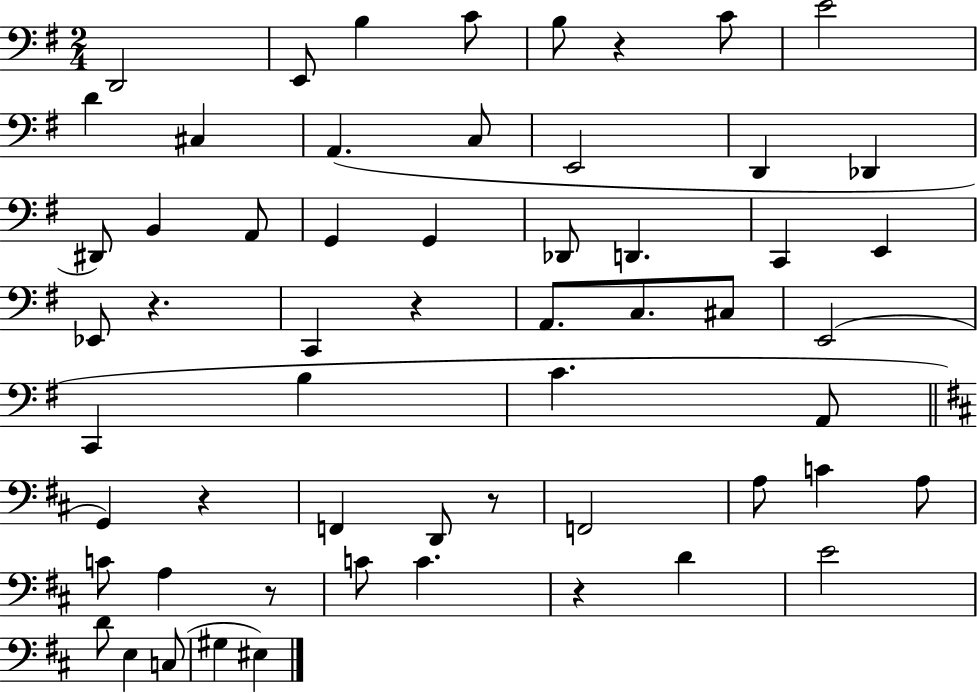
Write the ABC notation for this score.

X:1
T:
M:2/4
L:1/8
K:G clef=bass
D,,4 | E,, B,2 C | B, z2 C | E4 |
D2 ^C,2 | (A,,3 C, | E,,4 | D,,2 _D,,2 |
^D,,) B,,2 A,, | G,,2 G,,2 | _D,, =D,,3 | C,,2 E,,2 |
_E,, z3 | C,,2 z2 | A,,3/2 C,3/2 ^C, | (E,,4 |
C,,2 B,2 | C3 A,, ||
K:Bm clef=bass
G,,2) z2 | =F,,2 D,, z | =F,,4 | A, =C2 A, |
=C A,2 z | =C =C3 | z2 D2 | E4 |
D E,2 (=C, | ^G,2 ^E,2) |]